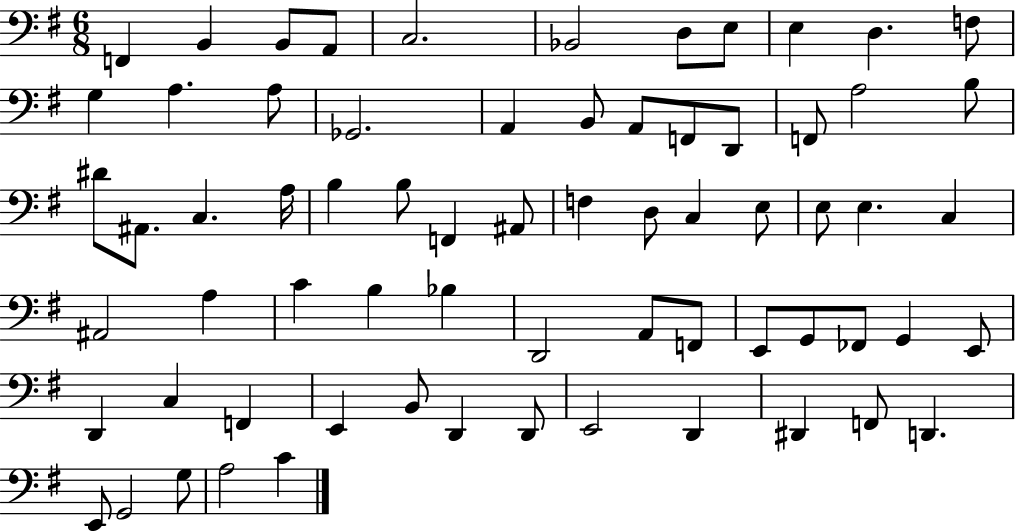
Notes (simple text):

F2/q B2/q B2/e A2/e C3/h. Bb2/h D3/e E3/e E3/q D3/q. F3/e G3/q A3/q. A3/e Gb2/h. A2/q B2/e A2/e F2/e D2/e F2/e A3/h B3/e D#4/e A#2/e. C3/q. A3/s B3/q B3/e F2/q A#2/e F3/q D3/e C3/q E3/e E3/e E3/q. C3/q A#2/h A3/q C4/q B3/q Bb3/q D2/h A2/e F2/e E2/e G2/e Fb2/e G2/q E2/e D2/q C3/q F2/q E2/q B2/e D2/q D2/e E2/h D2/q D#2/q F2/e D2/q. E2/e G2/h G3/e A3/h C4/q